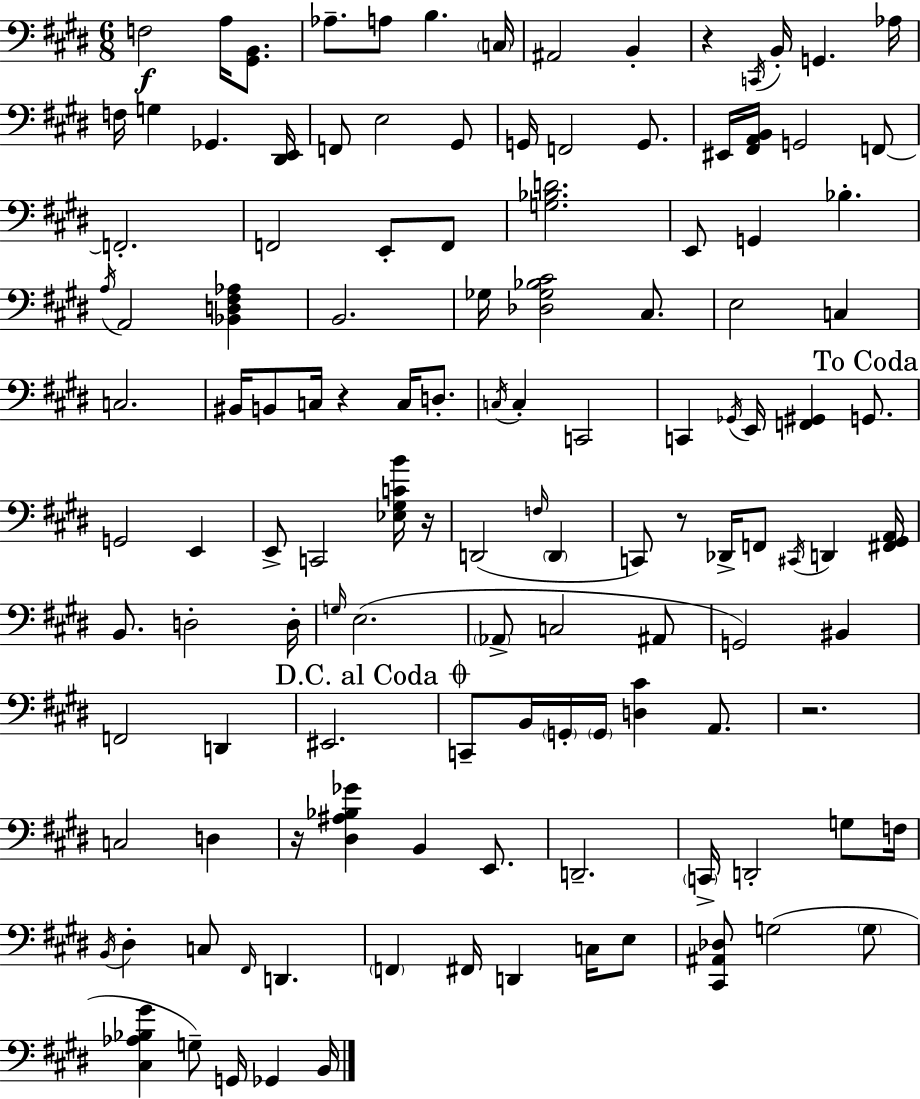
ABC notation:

X:1
T:
M:6/8
L:1/8
K:E clef=bass
!f!=F,4 A,/2 [G,,B,,]3/2 | !tenuto!_A,3/2 =A, B,3 =C,/2 | ^A,,4 .B,,2 | z2 {/=C,,/2} .B,,/2 =G,,3 _A,/2 |
=F,/2 =G,2 _G,,3 [D,,E,,]/2 | =F,, E,4 G,, | =G,,/2 =F,,4 =G,,3/2 | ^E,,/2 [F,,A,,B,,]/2 =G,,4 =F,,- |
.=F,,6 | =F,,4 .E,, =F,, | [=G,_B,=D]6 | E,, =G,,2 ._B,3 |
{/A,/2} A,,4 [_B,,=D,F,_A,]2 | B,,6 | _G,/2 [_D,_G,_B,C]4 C,3/2 | E,4 =C,2 |
=C,6 | ^B,,/2 =B,, =C,/2 z2 =C,/2 .=D,3/2 | {/=C,/2} .=C,2 =C,,4 | =C,,2 {/_G,,/2} E,,/2 [=F,,^G,,]2 =G,,3/2 "^To Coda"|
=G,,4 E,,2 | !accent!E,, =C,,4 [_E,G,=CB]/2 z/2 | (=D,,4 {=F,/2} =D,,2 | =C,,) z !accent!_D,,/2 =F,, {/^C,,/2} =D,,2 [^F,,G,,A,,]/2 |
B,,3/2 .=D,4 .=D,/2 | {=G,/2} (E,6 | !accent!_A,, =C,4 ^A,, | =G,,4) ^B,,2 |
=F,,4 =D,,2 | ^E,,6 "^D.C. al Coda"| !coda!!tenuto!=C,, B,,/2 .=G,,/2 =G,,/2 [=D,^C]2 A,,3/2 | z6 |
=C,4 =D,2 | z/2 [D,^A,_B,_G]2 =B,,2 E,,3/2 | !tenuto!=D,,6 | !accent!=C,,/2 .=D,,4 =G, =F,/2 |
{/B,,/2} .D,2 =C, {F,,/2} =D,,3 | =F,,2 ^F,,/2 =D,,2 =C,/2 E, | [C,,^A,,_D,] (=G,4 =G, | [C,_A,_B,G]2 !tenuto!=G,) =G,,/2 _G,,2 =B,,/2 |]